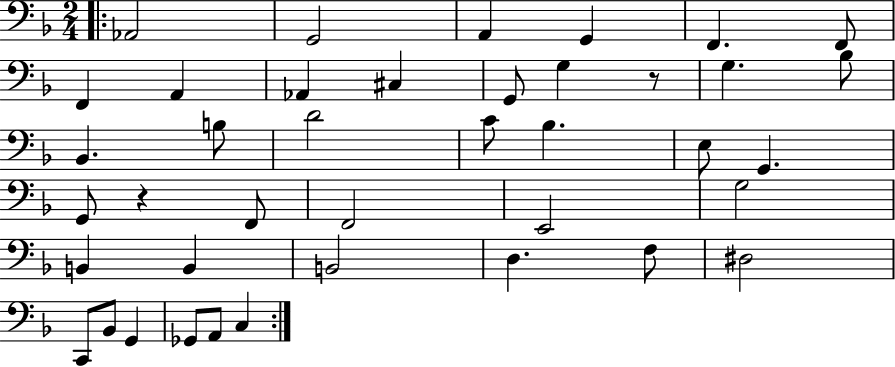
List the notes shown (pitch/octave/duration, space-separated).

Ab2/h G2/h A2/q G2/q F2/q. F2/e F2/q A2/q Ab2/q C#3/q G2/e G3/q R/e G3/q. Bb3/e Bb2/q. B3/e D4/h C4/e Bb3/q. E3/e G2/q. G2/e R/q F2/e F2/h E2/h G3/h B2/q B2/q B2/h D3/q. F3/e D#3/h C2/e Bb2/e G2/q Gb2/e A2/e C3/q